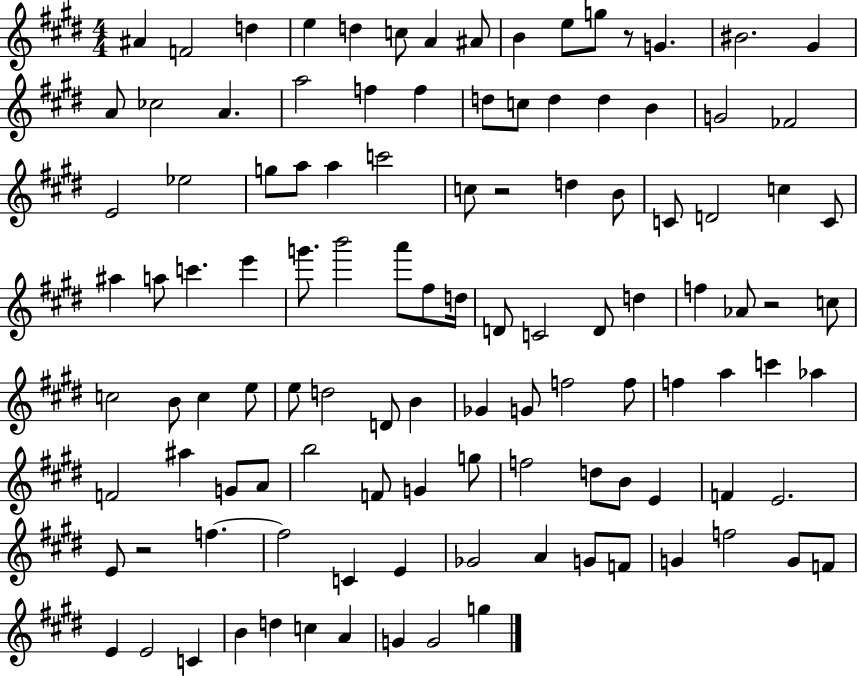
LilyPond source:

{
  \clef treble
  \numericTimeSignature
  \time 4/4
  \key e \major
  ais'4 f'2 d''4 | e''4 d''4 c''8 a'4 ais'8 | b'4 e''8 g''8 r8 g'4. | bis'2. gis'4 | \break a'8 ces''2 a'4. | a''2 f''4 f''4 | d''8 c''8 d''4 d''4 b'4 | g'2 fes'2 | \break e'2 ees''2 | g''8 a''8 a''4 c'''2 | c''8 r2 d''4 b'8 | c'8 d'2 c''4 c'8 | \break ais''4 a''8 c'''4. e'''4 | g'''8. b'''2 a'''8 fis''8 d''16 | d'8 c'2 d'8 d''4 | f''4 aes'8 r2 c''8 | \break c''2 b'8 c''4 e''8 | e''8 d''2 d'8 b'4 | ges'4 g'8 f''2 f''8 | f''4 a''4 c'''4 aes''4 | \break f'2 ais''4 g'8 a'8 | b''2 f'8 g'4 g''8 | f''2 d''8 b'8 e'4 | f'4 e'2. | \break e'8 r2 f''4.~ | f''2 c'4 e'4 | ges'2 a'4 g'8 f'8 | g'4 f''2 g'8 f'8 | \break e'4 e'2 c'4 | b'4 d''4 c''4 a'4 | g'4 g'2 g''4 | \bar "|."
}